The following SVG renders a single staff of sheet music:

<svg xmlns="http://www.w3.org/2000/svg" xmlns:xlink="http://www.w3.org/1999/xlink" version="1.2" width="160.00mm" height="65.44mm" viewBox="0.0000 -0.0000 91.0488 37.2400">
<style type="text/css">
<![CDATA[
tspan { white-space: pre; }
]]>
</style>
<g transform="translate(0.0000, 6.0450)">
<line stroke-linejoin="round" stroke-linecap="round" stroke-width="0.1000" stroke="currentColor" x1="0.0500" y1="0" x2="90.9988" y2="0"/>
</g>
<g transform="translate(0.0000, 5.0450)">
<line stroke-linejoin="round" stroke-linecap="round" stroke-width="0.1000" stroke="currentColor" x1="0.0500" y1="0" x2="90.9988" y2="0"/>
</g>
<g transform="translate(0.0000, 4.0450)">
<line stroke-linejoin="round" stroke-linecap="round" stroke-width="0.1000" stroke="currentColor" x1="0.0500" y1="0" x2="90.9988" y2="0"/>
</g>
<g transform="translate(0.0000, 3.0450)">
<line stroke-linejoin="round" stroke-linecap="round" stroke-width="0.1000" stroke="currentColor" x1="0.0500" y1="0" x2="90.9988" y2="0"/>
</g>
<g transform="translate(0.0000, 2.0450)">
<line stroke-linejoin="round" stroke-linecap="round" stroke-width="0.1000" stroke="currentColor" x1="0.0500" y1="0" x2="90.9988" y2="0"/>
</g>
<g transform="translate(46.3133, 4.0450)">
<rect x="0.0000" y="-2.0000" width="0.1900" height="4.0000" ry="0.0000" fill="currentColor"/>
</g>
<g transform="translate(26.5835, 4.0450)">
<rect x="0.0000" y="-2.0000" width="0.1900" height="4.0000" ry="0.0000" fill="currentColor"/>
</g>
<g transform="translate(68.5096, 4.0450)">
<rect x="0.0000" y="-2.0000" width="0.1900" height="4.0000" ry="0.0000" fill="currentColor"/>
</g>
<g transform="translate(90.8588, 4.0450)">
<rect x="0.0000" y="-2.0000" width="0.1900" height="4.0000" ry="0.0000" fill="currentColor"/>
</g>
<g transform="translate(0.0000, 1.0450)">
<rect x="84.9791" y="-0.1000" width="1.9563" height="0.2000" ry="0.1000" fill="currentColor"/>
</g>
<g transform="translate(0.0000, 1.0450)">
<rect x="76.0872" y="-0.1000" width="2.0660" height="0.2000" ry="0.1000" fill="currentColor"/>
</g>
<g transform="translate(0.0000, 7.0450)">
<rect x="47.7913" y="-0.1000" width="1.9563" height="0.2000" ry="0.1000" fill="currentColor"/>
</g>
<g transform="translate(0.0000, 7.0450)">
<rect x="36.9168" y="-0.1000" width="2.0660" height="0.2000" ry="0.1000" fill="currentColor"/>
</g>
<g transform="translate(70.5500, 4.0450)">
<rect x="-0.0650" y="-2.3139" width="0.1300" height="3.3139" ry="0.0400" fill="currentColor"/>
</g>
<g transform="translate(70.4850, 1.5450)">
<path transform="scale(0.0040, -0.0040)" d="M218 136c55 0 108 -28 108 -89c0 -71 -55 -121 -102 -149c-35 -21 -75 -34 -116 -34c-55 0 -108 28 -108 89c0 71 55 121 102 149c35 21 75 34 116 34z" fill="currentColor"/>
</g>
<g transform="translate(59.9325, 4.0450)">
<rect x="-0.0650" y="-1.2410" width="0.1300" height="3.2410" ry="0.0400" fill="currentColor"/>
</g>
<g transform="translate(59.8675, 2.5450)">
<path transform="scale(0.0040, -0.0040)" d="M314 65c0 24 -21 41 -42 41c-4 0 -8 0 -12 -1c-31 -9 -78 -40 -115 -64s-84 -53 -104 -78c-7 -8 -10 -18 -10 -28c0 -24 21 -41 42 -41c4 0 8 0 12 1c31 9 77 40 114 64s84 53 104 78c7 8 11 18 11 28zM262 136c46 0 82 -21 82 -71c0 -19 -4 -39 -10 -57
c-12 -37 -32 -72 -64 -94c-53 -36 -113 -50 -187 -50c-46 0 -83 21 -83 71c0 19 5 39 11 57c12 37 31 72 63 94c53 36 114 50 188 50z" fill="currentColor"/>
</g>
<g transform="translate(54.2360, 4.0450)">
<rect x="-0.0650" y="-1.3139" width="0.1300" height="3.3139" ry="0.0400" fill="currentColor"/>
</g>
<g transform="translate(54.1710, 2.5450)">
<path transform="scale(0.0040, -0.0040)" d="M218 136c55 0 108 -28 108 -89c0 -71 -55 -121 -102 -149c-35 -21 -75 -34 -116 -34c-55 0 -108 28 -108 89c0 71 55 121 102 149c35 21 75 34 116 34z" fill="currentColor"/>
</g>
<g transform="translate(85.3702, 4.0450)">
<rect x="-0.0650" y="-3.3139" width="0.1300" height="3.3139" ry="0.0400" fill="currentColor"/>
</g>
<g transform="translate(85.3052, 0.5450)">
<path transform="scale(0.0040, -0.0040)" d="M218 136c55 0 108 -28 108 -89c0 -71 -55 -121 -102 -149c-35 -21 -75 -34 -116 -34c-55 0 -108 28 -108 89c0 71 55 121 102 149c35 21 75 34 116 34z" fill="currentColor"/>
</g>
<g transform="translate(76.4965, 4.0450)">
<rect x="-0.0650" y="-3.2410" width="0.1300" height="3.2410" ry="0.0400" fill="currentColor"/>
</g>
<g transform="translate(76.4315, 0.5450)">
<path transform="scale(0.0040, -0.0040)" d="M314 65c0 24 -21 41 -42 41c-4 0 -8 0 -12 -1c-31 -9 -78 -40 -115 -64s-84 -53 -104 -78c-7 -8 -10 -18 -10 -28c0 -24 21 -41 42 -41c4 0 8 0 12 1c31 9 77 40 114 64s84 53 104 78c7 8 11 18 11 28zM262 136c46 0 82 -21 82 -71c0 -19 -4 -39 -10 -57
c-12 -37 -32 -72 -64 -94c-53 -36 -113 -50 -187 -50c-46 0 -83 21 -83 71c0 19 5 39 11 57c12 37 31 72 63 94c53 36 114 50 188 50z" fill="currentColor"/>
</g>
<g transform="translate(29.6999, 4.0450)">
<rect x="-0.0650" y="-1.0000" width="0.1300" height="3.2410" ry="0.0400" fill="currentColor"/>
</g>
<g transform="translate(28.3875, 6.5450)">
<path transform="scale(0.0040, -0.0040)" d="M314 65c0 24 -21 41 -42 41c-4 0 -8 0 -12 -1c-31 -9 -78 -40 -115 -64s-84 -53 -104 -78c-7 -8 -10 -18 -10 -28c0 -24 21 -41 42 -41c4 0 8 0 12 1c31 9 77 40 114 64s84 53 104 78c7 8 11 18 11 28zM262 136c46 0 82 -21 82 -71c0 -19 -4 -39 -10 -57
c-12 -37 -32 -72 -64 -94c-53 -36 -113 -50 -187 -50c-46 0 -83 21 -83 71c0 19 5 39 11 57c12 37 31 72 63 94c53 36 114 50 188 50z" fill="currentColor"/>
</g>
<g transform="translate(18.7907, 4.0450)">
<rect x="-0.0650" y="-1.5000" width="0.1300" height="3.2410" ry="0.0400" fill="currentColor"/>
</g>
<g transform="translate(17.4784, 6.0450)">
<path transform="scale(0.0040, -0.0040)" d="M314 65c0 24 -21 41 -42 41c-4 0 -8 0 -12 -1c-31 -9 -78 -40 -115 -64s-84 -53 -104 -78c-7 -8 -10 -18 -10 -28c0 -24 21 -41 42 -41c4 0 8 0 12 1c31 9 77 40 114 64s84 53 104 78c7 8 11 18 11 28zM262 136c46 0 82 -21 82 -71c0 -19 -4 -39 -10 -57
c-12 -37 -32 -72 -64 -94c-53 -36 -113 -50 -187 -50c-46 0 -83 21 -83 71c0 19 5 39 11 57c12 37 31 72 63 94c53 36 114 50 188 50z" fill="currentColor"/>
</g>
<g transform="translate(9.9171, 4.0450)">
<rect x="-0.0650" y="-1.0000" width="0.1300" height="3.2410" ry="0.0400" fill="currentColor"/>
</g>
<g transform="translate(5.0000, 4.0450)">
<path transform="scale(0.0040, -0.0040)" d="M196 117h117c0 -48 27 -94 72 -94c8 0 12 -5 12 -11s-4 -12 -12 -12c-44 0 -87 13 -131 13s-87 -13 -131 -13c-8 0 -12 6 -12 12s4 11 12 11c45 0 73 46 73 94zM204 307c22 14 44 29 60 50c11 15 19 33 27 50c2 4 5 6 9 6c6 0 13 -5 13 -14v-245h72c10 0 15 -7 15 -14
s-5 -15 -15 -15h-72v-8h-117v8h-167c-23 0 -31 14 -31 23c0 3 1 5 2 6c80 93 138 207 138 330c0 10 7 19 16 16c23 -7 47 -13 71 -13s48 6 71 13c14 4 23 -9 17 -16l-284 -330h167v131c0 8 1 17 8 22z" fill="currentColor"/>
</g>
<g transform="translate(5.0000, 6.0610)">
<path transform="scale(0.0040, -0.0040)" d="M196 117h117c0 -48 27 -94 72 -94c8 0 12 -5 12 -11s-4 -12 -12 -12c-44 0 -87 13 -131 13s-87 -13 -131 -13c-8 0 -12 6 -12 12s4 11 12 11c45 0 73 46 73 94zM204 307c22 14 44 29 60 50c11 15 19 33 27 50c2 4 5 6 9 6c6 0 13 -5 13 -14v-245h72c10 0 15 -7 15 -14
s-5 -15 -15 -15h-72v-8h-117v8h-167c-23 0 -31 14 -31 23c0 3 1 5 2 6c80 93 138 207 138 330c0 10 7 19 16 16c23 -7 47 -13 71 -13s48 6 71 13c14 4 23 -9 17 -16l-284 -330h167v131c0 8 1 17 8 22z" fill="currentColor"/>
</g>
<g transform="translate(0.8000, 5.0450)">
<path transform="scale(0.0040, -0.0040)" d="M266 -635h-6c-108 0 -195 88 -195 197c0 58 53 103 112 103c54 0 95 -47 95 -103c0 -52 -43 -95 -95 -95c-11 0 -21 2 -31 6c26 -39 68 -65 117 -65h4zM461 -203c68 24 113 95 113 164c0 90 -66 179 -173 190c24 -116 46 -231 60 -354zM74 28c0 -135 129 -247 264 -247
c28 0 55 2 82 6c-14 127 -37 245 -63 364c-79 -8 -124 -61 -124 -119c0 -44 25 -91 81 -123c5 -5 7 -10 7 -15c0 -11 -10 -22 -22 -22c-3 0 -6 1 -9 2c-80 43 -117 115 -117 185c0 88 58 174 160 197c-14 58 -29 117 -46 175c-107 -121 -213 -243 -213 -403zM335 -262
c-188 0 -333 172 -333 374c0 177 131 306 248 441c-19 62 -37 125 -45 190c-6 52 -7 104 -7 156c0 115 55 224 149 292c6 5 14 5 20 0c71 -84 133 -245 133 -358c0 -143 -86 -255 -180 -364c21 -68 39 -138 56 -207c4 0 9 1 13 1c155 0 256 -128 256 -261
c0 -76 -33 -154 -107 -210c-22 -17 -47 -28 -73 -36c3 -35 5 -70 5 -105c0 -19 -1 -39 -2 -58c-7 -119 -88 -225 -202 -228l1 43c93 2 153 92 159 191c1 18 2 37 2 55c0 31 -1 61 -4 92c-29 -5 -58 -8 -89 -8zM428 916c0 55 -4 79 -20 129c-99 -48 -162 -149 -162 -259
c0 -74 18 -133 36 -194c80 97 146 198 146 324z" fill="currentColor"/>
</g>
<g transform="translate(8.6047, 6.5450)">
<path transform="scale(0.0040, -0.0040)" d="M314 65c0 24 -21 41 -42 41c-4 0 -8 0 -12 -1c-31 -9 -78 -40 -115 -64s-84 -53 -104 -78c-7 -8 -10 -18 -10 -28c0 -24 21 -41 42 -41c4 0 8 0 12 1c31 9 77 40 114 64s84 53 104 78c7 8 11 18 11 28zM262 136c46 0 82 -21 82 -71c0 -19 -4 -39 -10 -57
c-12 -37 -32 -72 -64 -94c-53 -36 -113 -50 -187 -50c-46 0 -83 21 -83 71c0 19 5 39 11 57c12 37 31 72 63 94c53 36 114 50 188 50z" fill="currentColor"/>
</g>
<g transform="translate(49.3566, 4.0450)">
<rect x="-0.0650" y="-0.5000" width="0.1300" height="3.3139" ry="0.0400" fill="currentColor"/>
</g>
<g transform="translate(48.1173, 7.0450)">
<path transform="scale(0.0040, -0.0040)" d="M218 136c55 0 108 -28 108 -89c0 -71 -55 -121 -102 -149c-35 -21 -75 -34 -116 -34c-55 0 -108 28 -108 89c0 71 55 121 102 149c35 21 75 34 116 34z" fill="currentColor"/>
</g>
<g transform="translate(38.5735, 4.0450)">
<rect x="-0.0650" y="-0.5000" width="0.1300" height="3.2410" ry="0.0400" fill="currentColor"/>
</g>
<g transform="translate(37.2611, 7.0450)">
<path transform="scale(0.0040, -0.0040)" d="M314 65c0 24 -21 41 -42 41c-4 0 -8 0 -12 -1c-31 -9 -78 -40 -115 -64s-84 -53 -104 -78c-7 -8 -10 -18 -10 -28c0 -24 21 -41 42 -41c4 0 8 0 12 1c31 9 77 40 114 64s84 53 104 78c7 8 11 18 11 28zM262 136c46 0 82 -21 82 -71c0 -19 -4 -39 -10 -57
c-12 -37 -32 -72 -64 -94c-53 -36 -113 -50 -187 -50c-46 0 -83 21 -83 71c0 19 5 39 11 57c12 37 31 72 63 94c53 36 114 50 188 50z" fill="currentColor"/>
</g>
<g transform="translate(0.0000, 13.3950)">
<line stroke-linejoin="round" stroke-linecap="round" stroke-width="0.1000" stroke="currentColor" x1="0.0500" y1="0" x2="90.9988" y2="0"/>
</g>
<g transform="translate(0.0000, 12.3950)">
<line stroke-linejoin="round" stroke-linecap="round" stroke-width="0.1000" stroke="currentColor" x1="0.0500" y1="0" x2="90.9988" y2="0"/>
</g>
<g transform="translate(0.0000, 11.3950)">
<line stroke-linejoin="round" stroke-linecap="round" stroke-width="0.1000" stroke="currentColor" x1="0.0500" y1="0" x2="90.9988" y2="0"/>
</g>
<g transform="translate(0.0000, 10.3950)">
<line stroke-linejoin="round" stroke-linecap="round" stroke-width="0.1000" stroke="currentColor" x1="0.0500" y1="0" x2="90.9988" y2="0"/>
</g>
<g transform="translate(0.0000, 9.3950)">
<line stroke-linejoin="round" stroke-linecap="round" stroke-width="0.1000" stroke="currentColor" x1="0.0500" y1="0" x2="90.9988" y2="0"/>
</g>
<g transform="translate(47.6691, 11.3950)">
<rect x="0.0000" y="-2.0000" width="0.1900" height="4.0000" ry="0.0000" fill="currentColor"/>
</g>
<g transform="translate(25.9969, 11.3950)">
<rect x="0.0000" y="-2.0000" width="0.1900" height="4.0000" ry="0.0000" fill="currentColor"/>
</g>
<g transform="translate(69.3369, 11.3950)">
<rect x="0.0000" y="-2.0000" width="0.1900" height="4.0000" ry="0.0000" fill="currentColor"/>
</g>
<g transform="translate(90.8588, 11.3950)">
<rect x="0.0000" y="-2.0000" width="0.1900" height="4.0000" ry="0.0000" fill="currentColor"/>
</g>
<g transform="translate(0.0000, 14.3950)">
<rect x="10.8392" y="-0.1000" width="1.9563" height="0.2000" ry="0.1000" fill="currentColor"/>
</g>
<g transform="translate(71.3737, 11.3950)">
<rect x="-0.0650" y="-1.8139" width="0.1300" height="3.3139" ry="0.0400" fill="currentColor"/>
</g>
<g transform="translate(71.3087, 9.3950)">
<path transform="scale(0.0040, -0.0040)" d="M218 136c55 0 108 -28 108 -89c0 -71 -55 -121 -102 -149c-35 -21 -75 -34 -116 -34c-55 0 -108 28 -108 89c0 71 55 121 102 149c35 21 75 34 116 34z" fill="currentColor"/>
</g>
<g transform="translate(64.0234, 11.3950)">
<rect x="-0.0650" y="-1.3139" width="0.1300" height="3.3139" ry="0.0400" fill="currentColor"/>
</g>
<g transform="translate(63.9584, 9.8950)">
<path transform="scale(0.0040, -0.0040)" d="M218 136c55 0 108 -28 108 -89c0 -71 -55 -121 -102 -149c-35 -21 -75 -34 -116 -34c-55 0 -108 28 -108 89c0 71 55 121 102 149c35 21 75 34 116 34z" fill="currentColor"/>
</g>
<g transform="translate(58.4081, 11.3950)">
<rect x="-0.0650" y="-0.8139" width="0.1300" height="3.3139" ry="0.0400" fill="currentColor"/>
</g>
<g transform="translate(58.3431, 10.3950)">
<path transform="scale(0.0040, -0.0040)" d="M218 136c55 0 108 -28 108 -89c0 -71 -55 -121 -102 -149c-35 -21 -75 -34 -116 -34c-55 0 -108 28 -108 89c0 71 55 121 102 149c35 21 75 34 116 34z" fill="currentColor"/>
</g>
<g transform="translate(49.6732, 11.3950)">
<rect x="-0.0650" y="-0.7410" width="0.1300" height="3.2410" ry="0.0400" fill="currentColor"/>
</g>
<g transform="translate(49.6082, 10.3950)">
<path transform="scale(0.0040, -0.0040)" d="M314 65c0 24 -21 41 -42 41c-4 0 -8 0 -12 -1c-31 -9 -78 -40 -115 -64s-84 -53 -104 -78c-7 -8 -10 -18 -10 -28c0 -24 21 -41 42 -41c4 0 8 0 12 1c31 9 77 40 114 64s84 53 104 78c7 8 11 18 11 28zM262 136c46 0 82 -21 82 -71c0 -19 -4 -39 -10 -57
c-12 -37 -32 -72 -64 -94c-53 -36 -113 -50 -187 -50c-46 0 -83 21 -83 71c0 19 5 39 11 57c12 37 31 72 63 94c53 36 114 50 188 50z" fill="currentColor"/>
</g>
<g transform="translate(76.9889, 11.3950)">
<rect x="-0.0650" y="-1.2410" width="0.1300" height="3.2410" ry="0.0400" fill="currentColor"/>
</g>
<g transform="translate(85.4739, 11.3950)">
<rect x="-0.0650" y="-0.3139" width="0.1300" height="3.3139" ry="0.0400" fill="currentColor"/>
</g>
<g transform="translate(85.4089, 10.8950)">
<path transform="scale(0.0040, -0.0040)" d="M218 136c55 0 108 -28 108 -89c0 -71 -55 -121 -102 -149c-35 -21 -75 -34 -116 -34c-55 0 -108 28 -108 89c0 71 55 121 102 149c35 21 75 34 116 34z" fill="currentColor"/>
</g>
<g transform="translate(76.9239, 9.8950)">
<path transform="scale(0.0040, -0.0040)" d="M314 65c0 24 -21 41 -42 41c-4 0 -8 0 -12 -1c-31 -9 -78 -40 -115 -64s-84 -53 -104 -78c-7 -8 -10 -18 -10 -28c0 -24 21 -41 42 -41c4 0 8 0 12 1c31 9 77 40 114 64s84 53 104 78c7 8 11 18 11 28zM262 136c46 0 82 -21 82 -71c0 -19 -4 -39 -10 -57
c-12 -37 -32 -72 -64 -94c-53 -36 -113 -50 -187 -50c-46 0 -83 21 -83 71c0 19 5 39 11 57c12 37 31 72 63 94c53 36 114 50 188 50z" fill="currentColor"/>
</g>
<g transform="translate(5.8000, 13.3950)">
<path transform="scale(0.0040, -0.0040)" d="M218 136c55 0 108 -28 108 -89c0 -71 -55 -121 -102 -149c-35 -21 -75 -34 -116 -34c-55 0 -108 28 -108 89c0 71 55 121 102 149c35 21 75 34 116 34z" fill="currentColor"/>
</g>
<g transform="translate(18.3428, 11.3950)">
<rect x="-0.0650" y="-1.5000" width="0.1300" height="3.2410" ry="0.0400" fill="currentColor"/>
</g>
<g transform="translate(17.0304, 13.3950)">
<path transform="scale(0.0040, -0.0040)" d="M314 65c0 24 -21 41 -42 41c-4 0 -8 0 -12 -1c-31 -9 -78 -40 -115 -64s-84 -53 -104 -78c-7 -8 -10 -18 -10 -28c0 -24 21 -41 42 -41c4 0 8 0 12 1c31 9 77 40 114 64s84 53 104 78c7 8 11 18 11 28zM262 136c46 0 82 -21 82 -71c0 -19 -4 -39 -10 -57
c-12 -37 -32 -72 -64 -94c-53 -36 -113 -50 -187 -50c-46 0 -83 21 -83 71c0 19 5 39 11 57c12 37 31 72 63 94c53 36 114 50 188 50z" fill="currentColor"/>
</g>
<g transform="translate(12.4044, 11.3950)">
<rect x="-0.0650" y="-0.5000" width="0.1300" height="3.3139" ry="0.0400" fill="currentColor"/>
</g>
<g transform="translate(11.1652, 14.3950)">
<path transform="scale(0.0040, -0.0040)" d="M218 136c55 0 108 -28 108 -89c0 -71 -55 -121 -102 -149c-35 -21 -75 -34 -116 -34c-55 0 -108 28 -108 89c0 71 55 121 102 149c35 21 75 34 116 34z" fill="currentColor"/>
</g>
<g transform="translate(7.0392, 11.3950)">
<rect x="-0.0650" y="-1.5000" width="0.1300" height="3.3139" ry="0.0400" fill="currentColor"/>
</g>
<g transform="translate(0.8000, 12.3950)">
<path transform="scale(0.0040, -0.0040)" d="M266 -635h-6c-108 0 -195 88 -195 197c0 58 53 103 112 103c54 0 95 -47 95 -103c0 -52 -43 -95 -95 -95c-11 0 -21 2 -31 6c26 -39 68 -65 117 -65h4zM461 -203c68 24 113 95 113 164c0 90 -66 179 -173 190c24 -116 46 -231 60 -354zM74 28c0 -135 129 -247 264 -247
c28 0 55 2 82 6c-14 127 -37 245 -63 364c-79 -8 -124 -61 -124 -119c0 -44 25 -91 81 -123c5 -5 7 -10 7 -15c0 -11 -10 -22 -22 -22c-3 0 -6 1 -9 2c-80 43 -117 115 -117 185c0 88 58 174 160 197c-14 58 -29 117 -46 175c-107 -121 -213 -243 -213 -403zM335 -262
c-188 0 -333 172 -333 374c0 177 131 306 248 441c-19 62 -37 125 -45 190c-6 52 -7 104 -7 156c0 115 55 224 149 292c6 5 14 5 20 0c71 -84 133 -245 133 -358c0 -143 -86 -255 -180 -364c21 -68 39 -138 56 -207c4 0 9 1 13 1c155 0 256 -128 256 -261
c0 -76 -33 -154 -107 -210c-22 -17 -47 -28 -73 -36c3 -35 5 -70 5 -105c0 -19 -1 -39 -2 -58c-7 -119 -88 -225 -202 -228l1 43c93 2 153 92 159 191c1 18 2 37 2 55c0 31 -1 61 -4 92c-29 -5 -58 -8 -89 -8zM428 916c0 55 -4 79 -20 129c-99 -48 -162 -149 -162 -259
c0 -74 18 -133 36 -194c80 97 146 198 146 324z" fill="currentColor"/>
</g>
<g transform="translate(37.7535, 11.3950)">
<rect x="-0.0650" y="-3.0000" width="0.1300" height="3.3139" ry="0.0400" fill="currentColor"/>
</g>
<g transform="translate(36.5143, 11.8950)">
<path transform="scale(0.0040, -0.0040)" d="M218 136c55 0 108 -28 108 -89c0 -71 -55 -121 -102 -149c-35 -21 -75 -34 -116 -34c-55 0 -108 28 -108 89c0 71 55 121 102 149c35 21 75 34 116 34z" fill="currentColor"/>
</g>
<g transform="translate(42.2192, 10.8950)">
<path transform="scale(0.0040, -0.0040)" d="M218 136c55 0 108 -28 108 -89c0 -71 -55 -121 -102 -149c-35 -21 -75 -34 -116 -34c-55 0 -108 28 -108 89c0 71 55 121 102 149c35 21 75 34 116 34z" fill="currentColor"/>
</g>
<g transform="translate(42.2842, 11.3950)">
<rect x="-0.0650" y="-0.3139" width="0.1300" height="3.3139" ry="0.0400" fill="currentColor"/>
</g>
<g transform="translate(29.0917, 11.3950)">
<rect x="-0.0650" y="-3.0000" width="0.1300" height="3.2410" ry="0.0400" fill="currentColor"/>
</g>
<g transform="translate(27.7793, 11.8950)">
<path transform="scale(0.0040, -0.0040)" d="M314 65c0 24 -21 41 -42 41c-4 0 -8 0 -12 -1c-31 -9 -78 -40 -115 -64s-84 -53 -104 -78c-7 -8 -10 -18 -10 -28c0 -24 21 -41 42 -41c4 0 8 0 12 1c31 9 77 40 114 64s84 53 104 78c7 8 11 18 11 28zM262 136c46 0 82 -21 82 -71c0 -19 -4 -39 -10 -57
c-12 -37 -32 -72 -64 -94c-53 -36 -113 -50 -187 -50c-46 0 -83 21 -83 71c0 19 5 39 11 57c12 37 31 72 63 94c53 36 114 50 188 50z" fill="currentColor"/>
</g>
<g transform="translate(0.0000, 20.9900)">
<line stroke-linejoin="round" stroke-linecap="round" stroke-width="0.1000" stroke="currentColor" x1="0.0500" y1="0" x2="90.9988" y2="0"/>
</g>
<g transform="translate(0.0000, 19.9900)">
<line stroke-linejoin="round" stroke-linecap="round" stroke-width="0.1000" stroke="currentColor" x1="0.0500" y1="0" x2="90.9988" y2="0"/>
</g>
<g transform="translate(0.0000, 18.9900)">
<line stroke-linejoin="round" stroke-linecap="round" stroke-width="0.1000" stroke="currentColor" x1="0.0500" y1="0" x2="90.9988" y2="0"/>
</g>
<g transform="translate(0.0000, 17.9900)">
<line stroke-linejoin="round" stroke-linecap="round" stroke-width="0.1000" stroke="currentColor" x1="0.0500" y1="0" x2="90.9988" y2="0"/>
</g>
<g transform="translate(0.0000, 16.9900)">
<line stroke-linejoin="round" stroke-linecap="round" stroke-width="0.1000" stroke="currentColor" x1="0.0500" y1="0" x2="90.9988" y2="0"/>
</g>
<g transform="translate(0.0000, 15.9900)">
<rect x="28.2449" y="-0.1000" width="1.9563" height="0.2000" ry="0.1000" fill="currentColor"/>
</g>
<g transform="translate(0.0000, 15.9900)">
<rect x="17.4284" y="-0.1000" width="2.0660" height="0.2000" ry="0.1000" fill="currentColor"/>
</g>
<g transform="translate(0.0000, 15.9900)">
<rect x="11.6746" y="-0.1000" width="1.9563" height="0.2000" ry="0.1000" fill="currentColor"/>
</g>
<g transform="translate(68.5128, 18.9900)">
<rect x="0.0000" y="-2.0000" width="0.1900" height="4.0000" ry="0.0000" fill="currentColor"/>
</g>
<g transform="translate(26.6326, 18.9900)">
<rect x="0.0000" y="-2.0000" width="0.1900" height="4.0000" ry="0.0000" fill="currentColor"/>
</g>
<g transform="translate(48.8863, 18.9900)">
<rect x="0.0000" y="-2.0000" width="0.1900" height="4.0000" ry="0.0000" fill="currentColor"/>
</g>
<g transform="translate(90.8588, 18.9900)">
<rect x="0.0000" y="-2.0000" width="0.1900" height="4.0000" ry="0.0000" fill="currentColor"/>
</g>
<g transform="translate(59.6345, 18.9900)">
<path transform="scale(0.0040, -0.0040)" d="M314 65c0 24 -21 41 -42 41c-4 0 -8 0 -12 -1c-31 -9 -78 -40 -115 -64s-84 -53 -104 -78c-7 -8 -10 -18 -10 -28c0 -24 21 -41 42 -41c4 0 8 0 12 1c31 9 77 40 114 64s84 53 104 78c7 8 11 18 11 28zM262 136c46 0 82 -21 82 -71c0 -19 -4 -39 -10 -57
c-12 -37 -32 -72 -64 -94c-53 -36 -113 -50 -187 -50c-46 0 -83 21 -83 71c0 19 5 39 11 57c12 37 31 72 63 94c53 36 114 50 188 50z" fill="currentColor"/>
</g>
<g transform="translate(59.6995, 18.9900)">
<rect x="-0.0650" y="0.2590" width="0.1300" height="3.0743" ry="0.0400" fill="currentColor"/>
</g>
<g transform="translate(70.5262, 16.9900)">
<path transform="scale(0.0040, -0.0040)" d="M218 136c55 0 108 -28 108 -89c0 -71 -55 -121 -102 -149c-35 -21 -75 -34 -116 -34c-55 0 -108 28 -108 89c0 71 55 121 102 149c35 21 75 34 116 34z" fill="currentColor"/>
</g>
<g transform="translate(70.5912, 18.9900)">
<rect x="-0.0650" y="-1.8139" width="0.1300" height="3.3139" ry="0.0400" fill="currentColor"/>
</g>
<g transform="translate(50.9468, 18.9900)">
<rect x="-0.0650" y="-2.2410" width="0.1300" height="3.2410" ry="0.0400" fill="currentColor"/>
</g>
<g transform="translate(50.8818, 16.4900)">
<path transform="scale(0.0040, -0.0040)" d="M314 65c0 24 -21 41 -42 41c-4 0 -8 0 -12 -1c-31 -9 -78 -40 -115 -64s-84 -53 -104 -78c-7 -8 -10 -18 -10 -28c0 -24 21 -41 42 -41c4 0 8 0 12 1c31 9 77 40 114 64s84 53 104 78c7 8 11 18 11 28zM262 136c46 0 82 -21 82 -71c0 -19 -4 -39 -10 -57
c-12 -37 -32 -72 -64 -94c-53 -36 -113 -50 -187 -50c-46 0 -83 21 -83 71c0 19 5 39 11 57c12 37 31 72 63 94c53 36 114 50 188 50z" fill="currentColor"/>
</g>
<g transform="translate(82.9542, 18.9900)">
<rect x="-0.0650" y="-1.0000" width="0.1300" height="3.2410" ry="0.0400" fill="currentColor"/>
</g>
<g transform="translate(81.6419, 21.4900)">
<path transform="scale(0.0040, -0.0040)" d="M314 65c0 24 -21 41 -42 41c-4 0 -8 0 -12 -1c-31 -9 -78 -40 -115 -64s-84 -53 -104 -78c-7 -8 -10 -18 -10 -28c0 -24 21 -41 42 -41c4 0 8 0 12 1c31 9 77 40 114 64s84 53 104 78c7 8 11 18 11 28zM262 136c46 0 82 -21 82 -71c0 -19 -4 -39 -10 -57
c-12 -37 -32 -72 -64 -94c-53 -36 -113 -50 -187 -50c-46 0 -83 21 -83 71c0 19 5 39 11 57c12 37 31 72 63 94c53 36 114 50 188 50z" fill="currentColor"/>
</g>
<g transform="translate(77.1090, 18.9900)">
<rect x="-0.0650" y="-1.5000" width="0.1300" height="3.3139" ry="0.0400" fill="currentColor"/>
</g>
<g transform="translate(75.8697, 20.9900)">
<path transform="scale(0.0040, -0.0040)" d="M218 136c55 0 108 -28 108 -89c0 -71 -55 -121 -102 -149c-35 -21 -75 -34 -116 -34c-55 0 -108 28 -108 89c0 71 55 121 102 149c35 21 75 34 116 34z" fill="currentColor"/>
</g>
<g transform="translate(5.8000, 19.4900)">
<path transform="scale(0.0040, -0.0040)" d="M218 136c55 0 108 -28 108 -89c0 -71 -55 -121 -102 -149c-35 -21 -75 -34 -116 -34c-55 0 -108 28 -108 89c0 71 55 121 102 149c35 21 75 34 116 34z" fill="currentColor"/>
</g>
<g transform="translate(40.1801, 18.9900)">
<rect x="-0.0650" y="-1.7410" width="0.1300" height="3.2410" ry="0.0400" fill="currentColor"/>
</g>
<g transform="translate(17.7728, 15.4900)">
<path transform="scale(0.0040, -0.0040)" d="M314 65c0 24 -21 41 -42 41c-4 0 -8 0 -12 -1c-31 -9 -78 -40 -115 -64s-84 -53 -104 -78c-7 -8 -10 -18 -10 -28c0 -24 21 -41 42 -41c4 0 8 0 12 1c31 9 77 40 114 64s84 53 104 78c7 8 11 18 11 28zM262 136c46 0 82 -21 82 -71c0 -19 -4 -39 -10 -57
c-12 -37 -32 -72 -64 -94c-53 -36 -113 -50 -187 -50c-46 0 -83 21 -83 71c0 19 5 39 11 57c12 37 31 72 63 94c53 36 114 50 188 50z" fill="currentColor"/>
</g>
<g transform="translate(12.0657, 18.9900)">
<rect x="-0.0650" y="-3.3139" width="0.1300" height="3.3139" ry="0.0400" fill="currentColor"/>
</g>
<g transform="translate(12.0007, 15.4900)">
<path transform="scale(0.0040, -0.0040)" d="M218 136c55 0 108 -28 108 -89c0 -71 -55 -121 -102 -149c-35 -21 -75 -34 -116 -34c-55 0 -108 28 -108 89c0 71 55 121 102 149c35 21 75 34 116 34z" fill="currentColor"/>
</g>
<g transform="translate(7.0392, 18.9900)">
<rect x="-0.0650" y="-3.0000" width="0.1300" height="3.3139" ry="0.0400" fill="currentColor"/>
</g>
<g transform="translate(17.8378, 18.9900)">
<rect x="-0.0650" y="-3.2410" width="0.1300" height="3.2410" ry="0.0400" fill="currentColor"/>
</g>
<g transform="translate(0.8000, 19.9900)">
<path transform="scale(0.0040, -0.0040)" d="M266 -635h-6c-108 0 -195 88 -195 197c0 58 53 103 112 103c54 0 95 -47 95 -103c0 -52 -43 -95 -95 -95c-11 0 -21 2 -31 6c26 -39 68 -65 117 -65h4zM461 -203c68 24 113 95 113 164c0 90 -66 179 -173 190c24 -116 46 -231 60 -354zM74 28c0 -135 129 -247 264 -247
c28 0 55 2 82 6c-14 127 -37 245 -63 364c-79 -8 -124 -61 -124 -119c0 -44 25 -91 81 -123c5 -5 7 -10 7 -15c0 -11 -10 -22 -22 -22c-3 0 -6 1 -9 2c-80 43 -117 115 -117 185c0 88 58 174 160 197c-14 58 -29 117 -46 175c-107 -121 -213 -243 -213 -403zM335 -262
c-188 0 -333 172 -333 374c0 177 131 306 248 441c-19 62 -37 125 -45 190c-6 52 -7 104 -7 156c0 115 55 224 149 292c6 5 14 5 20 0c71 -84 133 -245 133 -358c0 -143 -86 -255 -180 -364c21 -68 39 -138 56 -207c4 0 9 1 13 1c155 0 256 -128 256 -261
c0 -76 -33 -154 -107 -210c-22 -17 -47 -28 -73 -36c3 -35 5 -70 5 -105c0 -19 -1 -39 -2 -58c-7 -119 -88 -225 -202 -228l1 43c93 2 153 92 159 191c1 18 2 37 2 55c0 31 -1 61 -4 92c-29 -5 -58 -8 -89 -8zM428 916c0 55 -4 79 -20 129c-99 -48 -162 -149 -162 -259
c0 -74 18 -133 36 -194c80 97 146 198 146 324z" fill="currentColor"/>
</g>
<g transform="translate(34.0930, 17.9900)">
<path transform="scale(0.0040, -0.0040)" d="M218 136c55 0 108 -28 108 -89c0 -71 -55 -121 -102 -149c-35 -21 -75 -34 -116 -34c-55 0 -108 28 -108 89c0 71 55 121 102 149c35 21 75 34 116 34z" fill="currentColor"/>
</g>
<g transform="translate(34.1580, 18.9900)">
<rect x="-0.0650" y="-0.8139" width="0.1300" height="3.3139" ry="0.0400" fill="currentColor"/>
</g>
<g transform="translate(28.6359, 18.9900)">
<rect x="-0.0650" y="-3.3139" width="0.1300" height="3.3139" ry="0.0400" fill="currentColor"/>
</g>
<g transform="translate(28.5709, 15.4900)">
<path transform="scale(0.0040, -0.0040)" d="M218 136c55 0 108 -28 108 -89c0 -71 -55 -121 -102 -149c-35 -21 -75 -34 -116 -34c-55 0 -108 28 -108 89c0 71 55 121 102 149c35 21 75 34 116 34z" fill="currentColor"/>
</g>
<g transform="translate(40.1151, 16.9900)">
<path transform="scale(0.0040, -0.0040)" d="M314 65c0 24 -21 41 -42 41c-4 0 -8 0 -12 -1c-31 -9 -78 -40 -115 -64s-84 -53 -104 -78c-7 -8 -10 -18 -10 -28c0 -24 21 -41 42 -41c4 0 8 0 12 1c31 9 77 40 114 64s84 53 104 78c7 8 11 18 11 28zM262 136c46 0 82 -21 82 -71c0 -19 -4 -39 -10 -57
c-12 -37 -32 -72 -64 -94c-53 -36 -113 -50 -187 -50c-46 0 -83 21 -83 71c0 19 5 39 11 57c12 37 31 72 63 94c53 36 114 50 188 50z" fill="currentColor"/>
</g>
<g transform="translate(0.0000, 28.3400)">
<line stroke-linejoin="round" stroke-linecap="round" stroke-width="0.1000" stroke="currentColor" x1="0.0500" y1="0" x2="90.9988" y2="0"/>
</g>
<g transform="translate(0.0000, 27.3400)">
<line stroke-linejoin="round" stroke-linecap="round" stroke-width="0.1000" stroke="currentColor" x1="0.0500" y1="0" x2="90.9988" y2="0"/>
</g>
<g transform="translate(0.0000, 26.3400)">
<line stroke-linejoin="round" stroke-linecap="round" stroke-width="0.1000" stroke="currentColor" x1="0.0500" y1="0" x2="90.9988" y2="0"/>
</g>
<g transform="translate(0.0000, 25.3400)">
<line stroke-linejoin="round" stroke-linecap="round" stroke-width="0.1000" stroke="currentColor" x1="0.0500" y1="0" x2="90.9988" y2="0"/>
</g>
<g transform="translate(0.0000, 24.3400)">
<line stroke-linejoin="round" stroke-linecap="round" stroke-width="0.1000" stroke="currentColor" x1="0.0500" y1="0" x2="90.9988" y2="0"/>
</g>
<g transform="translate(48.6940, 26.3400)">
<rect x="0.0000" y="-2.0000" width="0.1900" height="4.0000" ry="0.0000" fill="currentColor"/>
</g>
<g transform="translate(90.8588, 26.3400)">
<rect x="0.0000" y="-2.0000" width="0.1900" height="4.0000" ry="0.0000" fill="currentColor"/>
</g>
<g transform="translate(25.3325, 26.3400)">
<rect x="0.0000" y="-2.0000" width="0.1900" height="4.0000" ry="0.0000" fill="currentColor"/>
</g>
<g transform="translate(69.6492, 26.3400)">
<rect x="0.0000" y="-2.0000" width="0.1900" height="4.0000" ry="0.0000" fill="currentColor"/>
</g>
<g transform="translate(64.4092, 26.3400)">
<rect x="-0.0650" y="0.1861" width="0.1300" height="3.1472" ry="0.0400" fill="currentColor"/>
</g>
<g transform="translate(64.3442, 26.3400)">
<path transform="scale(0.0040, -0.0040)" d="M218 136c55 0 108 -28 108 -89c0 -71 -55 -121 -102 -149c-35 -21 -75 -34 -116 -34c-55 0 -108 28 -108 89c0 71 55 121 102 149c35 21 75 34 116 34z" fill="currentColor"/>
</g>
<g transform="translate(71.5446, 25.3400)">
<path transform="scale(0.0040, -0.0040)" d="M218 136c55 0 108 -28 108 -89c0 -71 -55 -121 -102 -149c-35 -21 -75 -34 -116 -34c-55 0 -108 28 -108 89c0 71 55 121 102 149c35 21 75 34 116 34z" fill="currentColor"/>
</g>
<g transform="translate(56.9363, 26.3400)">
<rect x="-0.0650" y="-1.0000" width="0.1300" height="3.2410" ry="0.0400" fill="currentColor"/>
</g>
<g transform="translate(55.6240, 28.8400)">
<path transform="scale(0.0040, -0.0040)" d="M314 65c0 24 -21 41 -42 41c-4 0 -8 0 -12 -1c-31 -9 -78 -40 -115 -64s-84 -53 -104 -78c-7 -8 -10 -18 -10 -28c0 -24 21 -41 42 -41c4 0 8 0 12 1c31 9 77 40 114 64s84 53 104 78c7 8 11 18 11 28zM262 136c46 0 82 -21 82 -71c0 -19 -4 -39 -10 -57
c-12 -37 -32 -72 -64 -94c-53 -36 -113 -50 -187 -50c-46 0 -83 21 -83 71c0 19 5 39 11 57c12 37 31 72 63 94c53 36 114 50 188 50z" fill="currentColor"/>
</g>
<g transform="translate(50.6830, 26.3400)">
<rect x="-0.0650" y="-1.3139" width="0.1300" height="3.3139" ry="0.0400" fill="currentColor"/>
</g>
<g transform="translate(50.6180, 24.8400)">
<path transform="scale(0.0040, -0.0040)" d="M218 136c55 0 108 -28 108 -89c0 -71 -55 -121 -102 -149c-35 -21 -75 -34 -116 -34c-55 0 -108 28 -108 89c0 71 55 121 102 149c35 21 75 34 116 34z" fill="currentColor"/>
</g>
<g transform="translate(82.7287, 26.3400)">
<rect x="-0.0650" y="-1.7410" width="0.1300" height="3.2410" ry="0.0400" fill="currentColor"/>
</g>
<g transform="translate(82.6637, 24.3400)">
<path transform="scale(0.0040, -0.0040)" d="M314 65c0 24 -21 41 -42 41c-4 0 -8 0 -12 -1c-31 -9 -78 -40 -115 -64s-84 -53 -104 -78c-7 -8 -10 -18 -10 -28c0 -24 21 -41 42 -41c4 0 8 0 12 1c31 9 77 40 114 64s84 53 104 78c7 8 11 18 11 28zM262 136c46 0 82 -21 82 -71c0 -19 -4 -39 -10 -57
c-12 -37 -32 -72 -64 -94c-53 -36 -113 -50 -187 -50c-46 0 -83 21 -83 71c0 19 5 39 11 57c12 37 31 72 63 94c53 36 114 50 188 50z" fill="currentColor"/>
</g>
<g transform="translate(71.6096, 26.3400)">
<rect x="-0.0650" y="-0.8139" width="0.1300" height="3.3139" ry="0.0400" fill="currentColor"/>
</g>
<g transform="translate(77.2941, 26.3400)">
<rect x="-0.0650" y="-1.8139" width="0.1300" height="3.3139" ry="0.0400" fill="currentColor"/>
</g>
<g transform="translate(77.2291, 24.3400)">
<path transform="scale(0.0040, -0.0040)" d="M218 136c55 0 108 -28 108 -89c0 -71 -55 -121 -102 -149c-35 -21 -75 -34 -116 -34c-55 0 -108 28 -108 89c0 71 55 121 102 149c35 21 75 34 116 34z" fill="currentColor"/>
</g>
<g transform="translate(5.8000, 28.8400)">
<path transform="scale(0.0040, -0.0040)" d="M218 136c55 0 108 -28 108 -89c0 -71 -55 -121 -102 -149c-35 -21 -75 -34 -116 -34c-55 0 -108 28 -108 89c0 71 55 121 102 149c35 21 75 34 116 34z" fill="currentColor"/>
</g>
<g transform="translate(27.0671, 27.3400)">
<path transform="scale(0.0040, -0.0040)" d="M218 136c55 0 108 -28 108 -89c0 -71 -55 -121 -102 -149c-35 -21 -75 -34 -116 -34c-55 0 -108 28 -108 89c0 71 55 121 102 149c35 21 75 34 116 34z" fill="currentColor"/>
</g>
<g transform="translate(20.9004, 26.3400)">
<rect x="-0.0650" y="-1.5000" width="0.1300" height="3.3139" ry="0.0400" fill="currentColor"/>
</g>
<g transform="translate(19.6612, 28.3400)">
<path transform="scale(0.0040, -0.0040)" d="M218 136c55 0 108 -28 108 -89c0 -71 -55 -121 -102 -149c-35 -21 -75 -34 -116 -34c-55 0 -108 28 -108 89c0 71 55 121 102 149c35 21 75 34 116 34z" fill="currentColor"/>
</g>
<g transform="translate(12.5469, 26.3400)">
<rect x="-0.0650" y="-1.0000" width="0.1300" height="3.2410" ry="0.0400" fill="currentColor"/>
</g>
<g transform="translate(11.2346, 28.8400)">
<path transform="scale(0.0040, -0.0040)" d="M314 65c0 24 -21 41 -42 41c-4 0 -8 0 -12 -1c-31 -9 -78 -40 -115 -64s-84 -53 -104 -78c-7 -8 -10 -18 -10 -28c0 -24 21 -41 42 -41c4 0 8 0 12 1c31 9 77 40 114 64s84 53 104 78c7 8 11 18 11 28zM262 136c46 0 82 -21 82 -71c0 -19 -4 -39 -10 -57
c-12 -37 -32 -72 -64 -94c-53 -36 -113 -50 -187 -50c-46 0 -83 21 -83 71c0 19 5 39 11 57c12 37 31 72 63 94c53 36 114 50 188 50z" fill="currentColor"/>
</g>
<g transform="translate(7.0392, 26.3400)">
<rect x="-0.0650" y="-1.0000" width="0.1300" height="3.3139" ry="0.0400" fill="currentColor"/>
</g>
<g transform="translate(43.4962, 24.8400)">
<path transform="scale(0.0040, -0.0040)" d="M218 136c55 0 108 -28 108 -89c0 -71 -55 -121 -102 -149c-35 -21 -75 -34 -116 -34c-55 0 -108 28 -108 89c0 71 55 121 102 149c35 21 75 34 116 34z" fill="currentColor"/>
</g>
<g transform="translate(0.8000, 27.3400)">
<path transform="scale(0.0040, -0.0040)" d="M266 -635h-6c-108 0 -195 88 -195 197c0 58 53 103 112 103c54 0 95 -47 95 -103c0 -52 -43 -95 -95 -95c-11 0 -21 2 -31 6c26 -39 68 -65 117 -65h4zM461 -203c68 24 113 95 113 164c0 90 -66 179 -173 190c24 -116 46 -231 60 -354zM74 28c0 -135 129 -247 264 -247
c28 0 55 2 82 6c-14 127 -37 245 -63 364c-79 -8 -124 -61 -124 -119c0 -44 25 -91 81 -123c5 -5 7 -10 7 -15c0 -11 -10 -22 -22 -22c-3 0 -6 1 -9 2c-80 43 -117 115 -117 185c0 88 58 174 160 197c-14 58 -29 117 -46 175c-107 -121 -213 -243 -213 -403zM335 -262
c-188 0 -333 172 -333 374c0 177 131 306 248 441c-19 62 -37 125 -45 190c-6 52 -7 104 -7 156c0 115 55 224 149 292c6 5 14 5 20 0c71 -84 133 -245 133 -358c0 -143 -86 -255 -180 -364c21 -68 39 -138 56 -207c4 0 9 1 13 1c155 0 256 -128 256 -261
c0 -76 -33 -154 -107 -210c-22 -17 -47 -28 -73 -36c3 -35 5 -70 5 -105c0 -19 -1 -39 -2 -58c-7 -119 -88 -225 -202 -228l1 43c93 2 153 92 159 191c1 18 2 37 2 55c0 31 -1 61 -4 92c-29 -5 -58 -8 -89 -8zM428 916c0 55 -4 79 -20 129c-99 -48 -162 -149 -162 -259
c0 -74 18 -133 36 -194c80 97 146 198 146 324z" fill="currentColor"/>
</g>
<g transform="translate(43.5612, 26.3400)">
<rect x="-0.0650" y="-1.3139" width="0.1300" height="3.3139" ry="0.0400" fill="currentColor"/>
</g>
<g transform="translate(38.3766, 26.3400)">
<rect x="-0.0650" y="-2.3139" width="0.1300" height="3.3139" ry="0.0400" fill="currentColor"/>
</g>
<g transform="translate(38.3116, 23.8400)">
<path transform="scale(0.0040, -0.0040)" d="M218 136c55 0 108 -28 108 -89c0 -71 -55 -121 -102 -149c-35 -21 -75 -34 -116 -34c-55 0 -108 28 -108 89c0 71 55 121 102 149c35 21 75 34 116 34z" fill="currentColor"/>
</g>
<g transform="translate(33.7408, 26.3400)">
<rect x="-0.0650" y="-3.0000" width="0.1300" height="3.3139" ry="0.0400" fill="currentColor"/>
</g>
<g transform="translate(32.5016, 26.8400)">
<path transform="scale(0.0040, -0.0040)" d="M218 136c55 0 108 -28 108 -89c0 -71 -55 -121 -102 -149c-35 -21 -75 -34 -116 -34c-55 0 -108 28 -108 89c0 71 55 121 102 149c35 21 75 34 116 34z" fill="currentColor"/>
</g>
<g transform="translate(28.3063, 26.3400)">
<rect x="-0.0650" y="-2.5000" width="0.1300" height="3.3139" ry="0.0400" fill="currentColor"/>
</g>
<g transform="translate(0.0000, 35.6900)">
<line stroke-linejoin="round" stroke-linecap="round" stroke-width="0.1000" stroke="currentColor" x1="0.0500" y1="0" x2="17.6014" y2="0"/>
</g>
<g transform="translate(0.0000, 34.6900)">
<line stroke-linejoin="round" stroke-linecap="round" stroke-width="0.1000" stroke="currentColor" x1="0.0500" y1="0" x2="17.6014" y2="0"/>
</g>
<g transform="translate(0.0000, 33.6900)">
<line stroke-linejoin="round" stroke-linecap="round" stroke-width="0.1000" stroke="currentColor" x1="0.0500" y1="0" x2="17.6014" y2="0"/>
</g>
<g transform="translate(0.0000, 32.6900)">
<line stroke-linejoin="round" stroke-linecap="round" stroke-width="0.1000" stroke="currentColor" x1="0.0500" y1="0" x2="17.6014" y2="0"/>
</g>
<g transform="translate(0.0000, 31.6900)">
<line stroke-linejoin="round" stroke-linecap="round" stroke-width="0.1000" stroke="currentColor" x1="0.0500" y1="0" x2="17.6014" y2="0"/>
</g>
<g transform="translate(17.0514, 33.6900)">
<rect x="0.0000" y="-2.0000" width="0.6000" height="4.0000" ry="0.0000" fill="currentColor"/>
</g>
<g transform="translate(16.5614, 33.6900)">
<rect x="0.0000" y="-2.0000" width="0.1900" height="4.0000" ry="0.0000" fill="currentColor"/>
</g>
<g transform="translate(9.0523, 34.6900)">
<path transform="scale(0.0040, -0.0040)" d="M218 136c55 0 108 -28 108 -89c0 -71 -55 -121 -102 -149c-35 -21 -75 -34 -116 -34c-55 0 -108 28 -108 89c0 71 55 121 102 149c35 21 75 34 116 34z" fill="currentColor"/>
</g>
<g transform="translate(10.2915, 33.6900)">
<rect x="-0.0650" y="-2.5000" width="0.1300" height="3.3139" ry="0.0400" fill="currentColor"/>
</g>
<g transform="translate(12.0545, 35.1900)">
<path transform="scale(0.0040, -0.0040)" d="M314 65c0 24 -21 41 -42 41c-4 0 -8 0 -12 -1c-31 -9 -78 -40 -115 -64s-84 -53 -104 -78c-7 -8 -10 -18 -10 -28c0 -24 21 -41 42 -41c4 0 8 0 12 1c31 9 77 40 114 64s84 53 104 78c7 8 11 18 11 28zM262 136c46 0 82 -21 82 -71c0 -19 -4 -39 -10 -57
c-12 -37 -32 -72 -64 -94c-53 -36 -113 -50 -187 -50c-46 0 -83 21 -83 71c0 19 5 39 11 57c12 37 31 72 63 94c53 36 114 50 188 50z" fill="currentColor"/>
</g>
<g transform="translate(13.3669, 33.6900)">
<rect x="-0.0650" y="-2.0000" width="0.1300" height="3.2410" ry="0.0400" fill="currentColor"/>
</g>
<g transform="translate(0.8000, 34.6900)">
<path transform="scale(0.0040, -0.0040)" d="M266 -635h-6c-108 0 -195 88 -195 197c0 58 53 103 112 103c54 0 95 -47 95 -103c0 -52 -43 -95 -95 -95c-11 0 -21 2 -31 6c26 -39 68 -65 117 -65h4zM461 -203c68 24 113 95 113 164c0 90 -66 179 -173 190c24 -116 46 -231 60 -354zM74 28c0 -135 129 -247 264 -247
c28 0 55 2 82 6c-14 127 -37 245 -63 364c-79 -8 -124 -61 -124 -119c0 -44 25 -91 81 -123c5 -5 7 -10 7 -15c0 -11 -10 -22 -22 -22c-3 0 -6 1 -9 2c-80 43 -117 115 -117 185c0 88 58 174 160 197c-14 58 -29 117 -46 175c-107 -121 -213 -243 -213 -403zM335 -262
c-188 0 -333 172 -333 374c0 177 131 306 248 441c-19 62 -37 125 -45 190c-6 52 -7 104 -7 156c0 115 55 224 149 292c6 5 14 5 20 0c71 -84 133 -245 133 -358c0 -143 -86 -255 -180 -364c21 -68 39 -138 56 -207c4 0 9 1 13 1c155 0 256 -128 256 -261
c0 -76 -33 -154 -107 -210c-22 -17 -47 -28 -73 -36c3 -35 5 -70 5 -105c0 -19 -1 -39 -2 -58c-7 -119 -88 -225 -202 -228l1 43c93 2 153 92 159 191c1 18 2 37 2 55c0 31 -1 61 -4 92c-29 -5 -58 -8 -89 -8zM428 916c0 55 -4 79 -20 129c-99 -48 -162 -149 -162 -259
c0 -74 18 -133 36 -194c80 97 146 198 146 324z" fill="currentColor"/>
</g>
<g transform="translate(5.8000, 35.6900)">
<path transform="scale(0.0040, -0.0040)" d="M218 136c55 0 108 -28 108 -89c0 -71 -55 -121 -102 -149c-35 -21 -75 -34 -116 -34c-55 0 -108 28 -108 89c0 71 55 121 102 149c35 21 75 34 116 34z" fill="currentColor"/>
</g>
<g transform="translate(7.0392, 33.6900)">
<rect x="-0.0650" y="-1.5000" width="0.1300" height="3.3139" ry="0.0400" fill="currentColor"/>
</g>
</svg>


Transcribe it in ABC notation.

X:1
T:
M:4/4
L:1/8
K:C
D4 E4 | D4 C4 | C2 e2 e4 | g2 b4 b2 |
E2 C2 E4 | A4 A2 c2 | d4 d2 e2 | f2 e4 c2 |
A2 b2 b4 | b2 d2 f4 | g4 B4 | f2 E2 D4 |
D2 D4 E2 | G2 A2 g2 e2 | e2 D4 B2 | d2 f2 f4 |
E2 G2 F4 |]